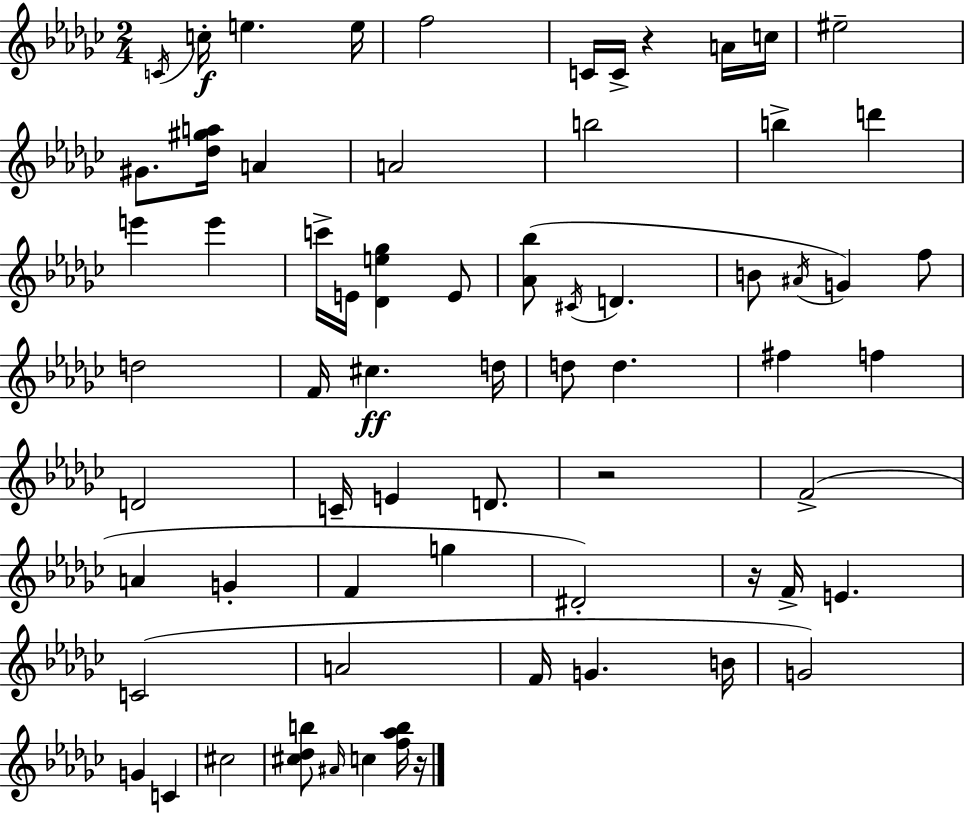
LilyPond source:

{
  \clef treble
  \numericTimeSignature
  \time 2/4
  \key ees \minor
  \acciaccatura { c'16 }\f c''16-. e''4. e''16 | f''2 | c'16 c'16-> r4 a'16 c''16 | eis''2-- | \break gis'8. <des'' gis'' a''>16 a'4 | a'2 | b''2 | b''4-> d'''4 | \break e'''4 e'''4 | c'''16-> e'16 <des' e'' ges''>4 e'8 | <aes' bes''>8( \acciaccatura { cis'16 } d'4. | b'8 \acciaccatura { ais'16 }) g'4 f''8 | \break d''2 | f'16 cis''4.\ff d''16 | d''8 d''4. | fis''4 f''4 | \break d'2 | c'16-- e'4 d'8. | r2 | f'2->( | \break a'4 g'4-. | f'4 g''4 | dis'2-.) | r16 f'16-> e'4. | \break c'2( | a'2 | f'16 g'4. b'16 | g'2) | \break g'4 c'4 | cis''2 | <cis'' des'' b''>8 \grace { ais'16 } c''4 <f'' aes'' b''>16 r16 | \bar "|."
}